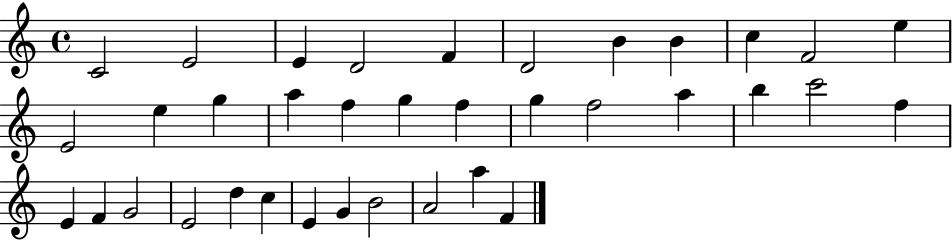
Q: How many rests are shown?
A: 0